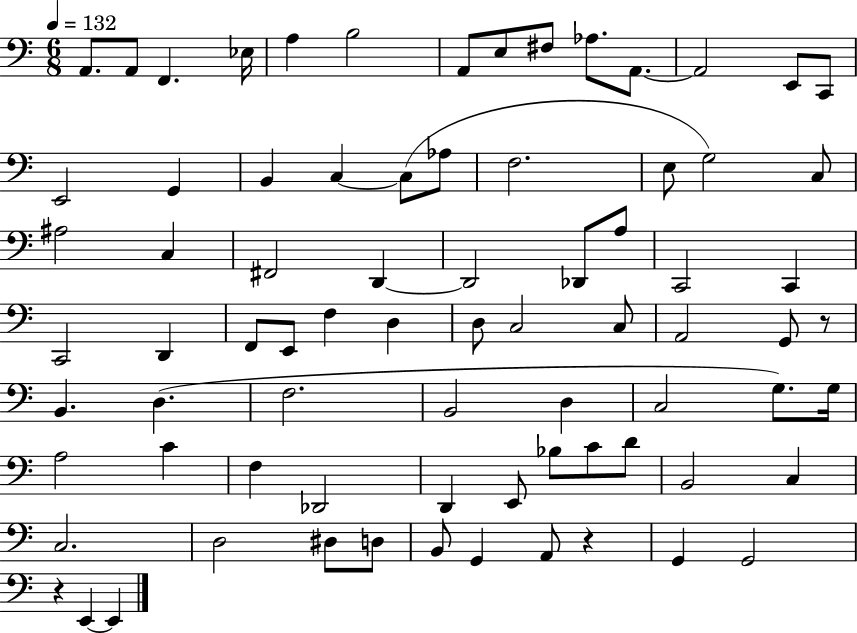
X:1
T:
M:6/8
L:1/8
Q:1/4=132
K:C clef=bass
A,,3/2 A,, F,,3 _E,/2 | A,2 B,4 | A,, E, ^F, _A,3/2 =A,,3/2- | A,,4 E,, C,, |
E,,4 G,,2 | B,,2 C,2- (C, _A, | F,6 | E, G,4) C, |
^A,4 C,2 | ^F,,4 D,,2- | D,,4 _D,, A, | C,,4 C,,2 |
C,,4 D,,2 | F,, E,, F,2 D,2 | D, C,4 C, | A,,4 G,, z |
B,,3 (D,3 | F,6 | B,,4 D,2 | C,4 G,3/2) G,/2 |
A,4 C2 | F,2 _D,,4 | D,,2 E,, _B, C D | B,,4 C,2 |
C,6 | D,4 ^D, =D, | B,, G,,2 A,, z2 | G,,2 G,,4 |
z2 E,,2- E,,2 |]